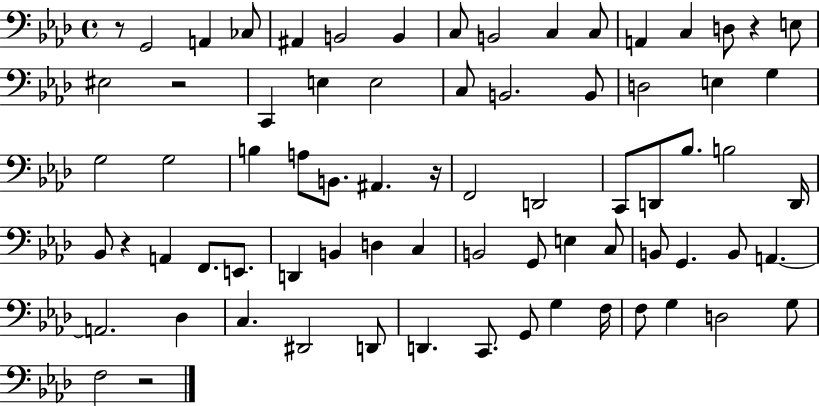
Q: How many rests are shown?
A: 6